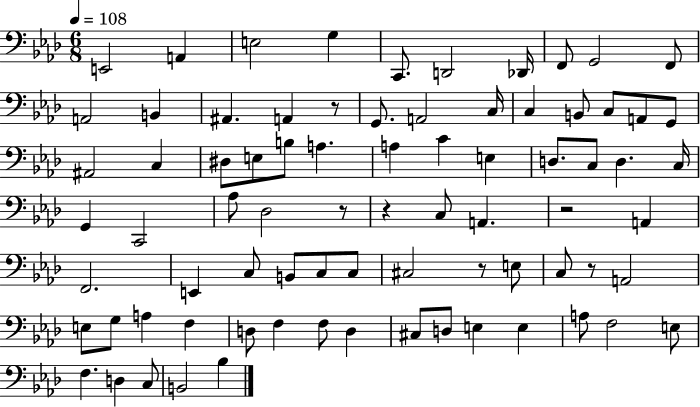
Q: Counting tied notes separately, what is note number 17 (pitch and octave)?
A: C3